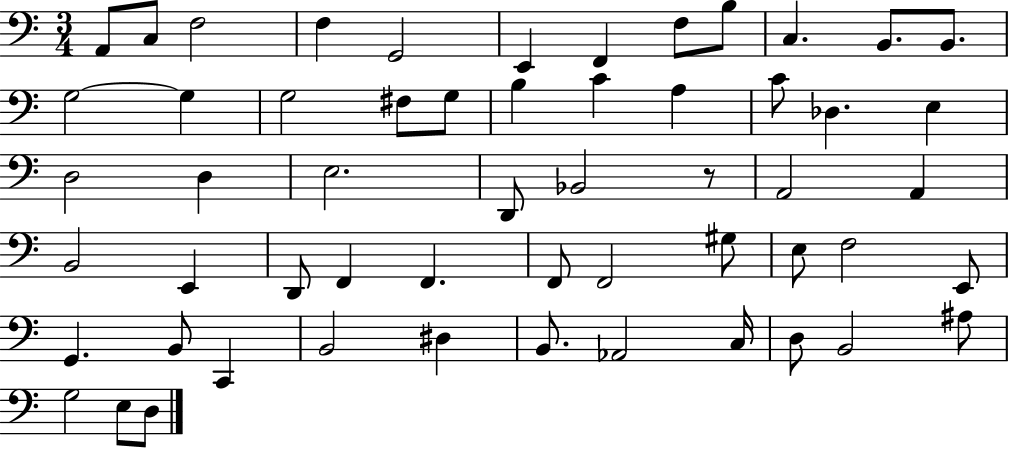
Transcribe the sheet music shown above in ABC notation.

X:1
T:
M:3/4
L:1/8
K:C clef=bass
A,, C, F,4 | F,2 G,,4 | E,,2 F,,2 F, B, | C,3 B,,3/2 B,,3/2 |
G,4- G,2 | G,4 ^F, G, | B,2 C2 A,2 | C _D,3 E,2 |
D,4 D,2 | E,6 | D,, _B,,4 z | A,,4 A,,2 |
B,,4 E,,2 | D,, F,,2 F,,3 | F,, F,,4 ^G, | E, F,4 E,, |
G,,3 B,, C,,2 | B,,4 ^D,2 | B,,3/2 _A,,4 C,/2 | D, B,,4 ^A, |
G,4 E, D, |]